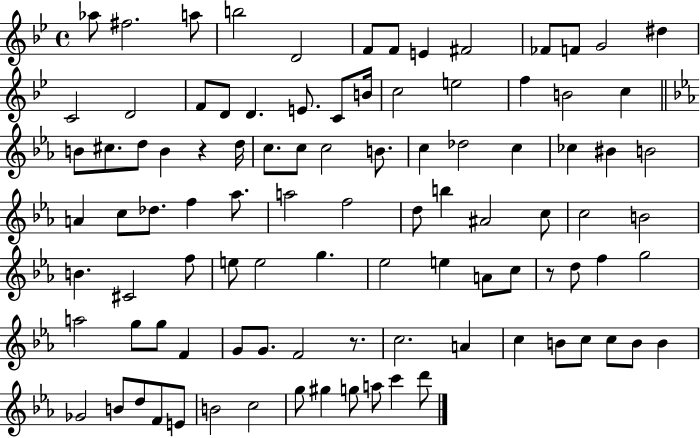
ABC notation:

X:1
T:
M:C
L:1/8
K:Bb
_a ^f6 =a | =b4 D4 | F F =E2 ^F4 | _F =F G4 ^d2 |
C4 D4 | F D D3 =E3/2 C =B/2 | c4 =e4 | f2 =B4 c2 ||
K:Cm
=B ^c3/2 d =B2 z2 d/2 | c3/2 c c4 =B3/2 | c2 _d4 c2 | _c2 ^B2 =B4 |
=A2 c _d3/2 f2 _a3/2 | =a4 f4 | d =b2 ^A4 c | c4 =B4 |
=B3 ^C4 f | =e =e4 g3 | e4 =e2 =A c | z d f2 g4 |
=a4 g g F2 | G G3/2 F4 z3/2 | c6 =A2 | c2 =B c c =B =B2 |
_G4 =B d F =E | =B4 c4 | g ^g2 =g =a c'2 d' |]